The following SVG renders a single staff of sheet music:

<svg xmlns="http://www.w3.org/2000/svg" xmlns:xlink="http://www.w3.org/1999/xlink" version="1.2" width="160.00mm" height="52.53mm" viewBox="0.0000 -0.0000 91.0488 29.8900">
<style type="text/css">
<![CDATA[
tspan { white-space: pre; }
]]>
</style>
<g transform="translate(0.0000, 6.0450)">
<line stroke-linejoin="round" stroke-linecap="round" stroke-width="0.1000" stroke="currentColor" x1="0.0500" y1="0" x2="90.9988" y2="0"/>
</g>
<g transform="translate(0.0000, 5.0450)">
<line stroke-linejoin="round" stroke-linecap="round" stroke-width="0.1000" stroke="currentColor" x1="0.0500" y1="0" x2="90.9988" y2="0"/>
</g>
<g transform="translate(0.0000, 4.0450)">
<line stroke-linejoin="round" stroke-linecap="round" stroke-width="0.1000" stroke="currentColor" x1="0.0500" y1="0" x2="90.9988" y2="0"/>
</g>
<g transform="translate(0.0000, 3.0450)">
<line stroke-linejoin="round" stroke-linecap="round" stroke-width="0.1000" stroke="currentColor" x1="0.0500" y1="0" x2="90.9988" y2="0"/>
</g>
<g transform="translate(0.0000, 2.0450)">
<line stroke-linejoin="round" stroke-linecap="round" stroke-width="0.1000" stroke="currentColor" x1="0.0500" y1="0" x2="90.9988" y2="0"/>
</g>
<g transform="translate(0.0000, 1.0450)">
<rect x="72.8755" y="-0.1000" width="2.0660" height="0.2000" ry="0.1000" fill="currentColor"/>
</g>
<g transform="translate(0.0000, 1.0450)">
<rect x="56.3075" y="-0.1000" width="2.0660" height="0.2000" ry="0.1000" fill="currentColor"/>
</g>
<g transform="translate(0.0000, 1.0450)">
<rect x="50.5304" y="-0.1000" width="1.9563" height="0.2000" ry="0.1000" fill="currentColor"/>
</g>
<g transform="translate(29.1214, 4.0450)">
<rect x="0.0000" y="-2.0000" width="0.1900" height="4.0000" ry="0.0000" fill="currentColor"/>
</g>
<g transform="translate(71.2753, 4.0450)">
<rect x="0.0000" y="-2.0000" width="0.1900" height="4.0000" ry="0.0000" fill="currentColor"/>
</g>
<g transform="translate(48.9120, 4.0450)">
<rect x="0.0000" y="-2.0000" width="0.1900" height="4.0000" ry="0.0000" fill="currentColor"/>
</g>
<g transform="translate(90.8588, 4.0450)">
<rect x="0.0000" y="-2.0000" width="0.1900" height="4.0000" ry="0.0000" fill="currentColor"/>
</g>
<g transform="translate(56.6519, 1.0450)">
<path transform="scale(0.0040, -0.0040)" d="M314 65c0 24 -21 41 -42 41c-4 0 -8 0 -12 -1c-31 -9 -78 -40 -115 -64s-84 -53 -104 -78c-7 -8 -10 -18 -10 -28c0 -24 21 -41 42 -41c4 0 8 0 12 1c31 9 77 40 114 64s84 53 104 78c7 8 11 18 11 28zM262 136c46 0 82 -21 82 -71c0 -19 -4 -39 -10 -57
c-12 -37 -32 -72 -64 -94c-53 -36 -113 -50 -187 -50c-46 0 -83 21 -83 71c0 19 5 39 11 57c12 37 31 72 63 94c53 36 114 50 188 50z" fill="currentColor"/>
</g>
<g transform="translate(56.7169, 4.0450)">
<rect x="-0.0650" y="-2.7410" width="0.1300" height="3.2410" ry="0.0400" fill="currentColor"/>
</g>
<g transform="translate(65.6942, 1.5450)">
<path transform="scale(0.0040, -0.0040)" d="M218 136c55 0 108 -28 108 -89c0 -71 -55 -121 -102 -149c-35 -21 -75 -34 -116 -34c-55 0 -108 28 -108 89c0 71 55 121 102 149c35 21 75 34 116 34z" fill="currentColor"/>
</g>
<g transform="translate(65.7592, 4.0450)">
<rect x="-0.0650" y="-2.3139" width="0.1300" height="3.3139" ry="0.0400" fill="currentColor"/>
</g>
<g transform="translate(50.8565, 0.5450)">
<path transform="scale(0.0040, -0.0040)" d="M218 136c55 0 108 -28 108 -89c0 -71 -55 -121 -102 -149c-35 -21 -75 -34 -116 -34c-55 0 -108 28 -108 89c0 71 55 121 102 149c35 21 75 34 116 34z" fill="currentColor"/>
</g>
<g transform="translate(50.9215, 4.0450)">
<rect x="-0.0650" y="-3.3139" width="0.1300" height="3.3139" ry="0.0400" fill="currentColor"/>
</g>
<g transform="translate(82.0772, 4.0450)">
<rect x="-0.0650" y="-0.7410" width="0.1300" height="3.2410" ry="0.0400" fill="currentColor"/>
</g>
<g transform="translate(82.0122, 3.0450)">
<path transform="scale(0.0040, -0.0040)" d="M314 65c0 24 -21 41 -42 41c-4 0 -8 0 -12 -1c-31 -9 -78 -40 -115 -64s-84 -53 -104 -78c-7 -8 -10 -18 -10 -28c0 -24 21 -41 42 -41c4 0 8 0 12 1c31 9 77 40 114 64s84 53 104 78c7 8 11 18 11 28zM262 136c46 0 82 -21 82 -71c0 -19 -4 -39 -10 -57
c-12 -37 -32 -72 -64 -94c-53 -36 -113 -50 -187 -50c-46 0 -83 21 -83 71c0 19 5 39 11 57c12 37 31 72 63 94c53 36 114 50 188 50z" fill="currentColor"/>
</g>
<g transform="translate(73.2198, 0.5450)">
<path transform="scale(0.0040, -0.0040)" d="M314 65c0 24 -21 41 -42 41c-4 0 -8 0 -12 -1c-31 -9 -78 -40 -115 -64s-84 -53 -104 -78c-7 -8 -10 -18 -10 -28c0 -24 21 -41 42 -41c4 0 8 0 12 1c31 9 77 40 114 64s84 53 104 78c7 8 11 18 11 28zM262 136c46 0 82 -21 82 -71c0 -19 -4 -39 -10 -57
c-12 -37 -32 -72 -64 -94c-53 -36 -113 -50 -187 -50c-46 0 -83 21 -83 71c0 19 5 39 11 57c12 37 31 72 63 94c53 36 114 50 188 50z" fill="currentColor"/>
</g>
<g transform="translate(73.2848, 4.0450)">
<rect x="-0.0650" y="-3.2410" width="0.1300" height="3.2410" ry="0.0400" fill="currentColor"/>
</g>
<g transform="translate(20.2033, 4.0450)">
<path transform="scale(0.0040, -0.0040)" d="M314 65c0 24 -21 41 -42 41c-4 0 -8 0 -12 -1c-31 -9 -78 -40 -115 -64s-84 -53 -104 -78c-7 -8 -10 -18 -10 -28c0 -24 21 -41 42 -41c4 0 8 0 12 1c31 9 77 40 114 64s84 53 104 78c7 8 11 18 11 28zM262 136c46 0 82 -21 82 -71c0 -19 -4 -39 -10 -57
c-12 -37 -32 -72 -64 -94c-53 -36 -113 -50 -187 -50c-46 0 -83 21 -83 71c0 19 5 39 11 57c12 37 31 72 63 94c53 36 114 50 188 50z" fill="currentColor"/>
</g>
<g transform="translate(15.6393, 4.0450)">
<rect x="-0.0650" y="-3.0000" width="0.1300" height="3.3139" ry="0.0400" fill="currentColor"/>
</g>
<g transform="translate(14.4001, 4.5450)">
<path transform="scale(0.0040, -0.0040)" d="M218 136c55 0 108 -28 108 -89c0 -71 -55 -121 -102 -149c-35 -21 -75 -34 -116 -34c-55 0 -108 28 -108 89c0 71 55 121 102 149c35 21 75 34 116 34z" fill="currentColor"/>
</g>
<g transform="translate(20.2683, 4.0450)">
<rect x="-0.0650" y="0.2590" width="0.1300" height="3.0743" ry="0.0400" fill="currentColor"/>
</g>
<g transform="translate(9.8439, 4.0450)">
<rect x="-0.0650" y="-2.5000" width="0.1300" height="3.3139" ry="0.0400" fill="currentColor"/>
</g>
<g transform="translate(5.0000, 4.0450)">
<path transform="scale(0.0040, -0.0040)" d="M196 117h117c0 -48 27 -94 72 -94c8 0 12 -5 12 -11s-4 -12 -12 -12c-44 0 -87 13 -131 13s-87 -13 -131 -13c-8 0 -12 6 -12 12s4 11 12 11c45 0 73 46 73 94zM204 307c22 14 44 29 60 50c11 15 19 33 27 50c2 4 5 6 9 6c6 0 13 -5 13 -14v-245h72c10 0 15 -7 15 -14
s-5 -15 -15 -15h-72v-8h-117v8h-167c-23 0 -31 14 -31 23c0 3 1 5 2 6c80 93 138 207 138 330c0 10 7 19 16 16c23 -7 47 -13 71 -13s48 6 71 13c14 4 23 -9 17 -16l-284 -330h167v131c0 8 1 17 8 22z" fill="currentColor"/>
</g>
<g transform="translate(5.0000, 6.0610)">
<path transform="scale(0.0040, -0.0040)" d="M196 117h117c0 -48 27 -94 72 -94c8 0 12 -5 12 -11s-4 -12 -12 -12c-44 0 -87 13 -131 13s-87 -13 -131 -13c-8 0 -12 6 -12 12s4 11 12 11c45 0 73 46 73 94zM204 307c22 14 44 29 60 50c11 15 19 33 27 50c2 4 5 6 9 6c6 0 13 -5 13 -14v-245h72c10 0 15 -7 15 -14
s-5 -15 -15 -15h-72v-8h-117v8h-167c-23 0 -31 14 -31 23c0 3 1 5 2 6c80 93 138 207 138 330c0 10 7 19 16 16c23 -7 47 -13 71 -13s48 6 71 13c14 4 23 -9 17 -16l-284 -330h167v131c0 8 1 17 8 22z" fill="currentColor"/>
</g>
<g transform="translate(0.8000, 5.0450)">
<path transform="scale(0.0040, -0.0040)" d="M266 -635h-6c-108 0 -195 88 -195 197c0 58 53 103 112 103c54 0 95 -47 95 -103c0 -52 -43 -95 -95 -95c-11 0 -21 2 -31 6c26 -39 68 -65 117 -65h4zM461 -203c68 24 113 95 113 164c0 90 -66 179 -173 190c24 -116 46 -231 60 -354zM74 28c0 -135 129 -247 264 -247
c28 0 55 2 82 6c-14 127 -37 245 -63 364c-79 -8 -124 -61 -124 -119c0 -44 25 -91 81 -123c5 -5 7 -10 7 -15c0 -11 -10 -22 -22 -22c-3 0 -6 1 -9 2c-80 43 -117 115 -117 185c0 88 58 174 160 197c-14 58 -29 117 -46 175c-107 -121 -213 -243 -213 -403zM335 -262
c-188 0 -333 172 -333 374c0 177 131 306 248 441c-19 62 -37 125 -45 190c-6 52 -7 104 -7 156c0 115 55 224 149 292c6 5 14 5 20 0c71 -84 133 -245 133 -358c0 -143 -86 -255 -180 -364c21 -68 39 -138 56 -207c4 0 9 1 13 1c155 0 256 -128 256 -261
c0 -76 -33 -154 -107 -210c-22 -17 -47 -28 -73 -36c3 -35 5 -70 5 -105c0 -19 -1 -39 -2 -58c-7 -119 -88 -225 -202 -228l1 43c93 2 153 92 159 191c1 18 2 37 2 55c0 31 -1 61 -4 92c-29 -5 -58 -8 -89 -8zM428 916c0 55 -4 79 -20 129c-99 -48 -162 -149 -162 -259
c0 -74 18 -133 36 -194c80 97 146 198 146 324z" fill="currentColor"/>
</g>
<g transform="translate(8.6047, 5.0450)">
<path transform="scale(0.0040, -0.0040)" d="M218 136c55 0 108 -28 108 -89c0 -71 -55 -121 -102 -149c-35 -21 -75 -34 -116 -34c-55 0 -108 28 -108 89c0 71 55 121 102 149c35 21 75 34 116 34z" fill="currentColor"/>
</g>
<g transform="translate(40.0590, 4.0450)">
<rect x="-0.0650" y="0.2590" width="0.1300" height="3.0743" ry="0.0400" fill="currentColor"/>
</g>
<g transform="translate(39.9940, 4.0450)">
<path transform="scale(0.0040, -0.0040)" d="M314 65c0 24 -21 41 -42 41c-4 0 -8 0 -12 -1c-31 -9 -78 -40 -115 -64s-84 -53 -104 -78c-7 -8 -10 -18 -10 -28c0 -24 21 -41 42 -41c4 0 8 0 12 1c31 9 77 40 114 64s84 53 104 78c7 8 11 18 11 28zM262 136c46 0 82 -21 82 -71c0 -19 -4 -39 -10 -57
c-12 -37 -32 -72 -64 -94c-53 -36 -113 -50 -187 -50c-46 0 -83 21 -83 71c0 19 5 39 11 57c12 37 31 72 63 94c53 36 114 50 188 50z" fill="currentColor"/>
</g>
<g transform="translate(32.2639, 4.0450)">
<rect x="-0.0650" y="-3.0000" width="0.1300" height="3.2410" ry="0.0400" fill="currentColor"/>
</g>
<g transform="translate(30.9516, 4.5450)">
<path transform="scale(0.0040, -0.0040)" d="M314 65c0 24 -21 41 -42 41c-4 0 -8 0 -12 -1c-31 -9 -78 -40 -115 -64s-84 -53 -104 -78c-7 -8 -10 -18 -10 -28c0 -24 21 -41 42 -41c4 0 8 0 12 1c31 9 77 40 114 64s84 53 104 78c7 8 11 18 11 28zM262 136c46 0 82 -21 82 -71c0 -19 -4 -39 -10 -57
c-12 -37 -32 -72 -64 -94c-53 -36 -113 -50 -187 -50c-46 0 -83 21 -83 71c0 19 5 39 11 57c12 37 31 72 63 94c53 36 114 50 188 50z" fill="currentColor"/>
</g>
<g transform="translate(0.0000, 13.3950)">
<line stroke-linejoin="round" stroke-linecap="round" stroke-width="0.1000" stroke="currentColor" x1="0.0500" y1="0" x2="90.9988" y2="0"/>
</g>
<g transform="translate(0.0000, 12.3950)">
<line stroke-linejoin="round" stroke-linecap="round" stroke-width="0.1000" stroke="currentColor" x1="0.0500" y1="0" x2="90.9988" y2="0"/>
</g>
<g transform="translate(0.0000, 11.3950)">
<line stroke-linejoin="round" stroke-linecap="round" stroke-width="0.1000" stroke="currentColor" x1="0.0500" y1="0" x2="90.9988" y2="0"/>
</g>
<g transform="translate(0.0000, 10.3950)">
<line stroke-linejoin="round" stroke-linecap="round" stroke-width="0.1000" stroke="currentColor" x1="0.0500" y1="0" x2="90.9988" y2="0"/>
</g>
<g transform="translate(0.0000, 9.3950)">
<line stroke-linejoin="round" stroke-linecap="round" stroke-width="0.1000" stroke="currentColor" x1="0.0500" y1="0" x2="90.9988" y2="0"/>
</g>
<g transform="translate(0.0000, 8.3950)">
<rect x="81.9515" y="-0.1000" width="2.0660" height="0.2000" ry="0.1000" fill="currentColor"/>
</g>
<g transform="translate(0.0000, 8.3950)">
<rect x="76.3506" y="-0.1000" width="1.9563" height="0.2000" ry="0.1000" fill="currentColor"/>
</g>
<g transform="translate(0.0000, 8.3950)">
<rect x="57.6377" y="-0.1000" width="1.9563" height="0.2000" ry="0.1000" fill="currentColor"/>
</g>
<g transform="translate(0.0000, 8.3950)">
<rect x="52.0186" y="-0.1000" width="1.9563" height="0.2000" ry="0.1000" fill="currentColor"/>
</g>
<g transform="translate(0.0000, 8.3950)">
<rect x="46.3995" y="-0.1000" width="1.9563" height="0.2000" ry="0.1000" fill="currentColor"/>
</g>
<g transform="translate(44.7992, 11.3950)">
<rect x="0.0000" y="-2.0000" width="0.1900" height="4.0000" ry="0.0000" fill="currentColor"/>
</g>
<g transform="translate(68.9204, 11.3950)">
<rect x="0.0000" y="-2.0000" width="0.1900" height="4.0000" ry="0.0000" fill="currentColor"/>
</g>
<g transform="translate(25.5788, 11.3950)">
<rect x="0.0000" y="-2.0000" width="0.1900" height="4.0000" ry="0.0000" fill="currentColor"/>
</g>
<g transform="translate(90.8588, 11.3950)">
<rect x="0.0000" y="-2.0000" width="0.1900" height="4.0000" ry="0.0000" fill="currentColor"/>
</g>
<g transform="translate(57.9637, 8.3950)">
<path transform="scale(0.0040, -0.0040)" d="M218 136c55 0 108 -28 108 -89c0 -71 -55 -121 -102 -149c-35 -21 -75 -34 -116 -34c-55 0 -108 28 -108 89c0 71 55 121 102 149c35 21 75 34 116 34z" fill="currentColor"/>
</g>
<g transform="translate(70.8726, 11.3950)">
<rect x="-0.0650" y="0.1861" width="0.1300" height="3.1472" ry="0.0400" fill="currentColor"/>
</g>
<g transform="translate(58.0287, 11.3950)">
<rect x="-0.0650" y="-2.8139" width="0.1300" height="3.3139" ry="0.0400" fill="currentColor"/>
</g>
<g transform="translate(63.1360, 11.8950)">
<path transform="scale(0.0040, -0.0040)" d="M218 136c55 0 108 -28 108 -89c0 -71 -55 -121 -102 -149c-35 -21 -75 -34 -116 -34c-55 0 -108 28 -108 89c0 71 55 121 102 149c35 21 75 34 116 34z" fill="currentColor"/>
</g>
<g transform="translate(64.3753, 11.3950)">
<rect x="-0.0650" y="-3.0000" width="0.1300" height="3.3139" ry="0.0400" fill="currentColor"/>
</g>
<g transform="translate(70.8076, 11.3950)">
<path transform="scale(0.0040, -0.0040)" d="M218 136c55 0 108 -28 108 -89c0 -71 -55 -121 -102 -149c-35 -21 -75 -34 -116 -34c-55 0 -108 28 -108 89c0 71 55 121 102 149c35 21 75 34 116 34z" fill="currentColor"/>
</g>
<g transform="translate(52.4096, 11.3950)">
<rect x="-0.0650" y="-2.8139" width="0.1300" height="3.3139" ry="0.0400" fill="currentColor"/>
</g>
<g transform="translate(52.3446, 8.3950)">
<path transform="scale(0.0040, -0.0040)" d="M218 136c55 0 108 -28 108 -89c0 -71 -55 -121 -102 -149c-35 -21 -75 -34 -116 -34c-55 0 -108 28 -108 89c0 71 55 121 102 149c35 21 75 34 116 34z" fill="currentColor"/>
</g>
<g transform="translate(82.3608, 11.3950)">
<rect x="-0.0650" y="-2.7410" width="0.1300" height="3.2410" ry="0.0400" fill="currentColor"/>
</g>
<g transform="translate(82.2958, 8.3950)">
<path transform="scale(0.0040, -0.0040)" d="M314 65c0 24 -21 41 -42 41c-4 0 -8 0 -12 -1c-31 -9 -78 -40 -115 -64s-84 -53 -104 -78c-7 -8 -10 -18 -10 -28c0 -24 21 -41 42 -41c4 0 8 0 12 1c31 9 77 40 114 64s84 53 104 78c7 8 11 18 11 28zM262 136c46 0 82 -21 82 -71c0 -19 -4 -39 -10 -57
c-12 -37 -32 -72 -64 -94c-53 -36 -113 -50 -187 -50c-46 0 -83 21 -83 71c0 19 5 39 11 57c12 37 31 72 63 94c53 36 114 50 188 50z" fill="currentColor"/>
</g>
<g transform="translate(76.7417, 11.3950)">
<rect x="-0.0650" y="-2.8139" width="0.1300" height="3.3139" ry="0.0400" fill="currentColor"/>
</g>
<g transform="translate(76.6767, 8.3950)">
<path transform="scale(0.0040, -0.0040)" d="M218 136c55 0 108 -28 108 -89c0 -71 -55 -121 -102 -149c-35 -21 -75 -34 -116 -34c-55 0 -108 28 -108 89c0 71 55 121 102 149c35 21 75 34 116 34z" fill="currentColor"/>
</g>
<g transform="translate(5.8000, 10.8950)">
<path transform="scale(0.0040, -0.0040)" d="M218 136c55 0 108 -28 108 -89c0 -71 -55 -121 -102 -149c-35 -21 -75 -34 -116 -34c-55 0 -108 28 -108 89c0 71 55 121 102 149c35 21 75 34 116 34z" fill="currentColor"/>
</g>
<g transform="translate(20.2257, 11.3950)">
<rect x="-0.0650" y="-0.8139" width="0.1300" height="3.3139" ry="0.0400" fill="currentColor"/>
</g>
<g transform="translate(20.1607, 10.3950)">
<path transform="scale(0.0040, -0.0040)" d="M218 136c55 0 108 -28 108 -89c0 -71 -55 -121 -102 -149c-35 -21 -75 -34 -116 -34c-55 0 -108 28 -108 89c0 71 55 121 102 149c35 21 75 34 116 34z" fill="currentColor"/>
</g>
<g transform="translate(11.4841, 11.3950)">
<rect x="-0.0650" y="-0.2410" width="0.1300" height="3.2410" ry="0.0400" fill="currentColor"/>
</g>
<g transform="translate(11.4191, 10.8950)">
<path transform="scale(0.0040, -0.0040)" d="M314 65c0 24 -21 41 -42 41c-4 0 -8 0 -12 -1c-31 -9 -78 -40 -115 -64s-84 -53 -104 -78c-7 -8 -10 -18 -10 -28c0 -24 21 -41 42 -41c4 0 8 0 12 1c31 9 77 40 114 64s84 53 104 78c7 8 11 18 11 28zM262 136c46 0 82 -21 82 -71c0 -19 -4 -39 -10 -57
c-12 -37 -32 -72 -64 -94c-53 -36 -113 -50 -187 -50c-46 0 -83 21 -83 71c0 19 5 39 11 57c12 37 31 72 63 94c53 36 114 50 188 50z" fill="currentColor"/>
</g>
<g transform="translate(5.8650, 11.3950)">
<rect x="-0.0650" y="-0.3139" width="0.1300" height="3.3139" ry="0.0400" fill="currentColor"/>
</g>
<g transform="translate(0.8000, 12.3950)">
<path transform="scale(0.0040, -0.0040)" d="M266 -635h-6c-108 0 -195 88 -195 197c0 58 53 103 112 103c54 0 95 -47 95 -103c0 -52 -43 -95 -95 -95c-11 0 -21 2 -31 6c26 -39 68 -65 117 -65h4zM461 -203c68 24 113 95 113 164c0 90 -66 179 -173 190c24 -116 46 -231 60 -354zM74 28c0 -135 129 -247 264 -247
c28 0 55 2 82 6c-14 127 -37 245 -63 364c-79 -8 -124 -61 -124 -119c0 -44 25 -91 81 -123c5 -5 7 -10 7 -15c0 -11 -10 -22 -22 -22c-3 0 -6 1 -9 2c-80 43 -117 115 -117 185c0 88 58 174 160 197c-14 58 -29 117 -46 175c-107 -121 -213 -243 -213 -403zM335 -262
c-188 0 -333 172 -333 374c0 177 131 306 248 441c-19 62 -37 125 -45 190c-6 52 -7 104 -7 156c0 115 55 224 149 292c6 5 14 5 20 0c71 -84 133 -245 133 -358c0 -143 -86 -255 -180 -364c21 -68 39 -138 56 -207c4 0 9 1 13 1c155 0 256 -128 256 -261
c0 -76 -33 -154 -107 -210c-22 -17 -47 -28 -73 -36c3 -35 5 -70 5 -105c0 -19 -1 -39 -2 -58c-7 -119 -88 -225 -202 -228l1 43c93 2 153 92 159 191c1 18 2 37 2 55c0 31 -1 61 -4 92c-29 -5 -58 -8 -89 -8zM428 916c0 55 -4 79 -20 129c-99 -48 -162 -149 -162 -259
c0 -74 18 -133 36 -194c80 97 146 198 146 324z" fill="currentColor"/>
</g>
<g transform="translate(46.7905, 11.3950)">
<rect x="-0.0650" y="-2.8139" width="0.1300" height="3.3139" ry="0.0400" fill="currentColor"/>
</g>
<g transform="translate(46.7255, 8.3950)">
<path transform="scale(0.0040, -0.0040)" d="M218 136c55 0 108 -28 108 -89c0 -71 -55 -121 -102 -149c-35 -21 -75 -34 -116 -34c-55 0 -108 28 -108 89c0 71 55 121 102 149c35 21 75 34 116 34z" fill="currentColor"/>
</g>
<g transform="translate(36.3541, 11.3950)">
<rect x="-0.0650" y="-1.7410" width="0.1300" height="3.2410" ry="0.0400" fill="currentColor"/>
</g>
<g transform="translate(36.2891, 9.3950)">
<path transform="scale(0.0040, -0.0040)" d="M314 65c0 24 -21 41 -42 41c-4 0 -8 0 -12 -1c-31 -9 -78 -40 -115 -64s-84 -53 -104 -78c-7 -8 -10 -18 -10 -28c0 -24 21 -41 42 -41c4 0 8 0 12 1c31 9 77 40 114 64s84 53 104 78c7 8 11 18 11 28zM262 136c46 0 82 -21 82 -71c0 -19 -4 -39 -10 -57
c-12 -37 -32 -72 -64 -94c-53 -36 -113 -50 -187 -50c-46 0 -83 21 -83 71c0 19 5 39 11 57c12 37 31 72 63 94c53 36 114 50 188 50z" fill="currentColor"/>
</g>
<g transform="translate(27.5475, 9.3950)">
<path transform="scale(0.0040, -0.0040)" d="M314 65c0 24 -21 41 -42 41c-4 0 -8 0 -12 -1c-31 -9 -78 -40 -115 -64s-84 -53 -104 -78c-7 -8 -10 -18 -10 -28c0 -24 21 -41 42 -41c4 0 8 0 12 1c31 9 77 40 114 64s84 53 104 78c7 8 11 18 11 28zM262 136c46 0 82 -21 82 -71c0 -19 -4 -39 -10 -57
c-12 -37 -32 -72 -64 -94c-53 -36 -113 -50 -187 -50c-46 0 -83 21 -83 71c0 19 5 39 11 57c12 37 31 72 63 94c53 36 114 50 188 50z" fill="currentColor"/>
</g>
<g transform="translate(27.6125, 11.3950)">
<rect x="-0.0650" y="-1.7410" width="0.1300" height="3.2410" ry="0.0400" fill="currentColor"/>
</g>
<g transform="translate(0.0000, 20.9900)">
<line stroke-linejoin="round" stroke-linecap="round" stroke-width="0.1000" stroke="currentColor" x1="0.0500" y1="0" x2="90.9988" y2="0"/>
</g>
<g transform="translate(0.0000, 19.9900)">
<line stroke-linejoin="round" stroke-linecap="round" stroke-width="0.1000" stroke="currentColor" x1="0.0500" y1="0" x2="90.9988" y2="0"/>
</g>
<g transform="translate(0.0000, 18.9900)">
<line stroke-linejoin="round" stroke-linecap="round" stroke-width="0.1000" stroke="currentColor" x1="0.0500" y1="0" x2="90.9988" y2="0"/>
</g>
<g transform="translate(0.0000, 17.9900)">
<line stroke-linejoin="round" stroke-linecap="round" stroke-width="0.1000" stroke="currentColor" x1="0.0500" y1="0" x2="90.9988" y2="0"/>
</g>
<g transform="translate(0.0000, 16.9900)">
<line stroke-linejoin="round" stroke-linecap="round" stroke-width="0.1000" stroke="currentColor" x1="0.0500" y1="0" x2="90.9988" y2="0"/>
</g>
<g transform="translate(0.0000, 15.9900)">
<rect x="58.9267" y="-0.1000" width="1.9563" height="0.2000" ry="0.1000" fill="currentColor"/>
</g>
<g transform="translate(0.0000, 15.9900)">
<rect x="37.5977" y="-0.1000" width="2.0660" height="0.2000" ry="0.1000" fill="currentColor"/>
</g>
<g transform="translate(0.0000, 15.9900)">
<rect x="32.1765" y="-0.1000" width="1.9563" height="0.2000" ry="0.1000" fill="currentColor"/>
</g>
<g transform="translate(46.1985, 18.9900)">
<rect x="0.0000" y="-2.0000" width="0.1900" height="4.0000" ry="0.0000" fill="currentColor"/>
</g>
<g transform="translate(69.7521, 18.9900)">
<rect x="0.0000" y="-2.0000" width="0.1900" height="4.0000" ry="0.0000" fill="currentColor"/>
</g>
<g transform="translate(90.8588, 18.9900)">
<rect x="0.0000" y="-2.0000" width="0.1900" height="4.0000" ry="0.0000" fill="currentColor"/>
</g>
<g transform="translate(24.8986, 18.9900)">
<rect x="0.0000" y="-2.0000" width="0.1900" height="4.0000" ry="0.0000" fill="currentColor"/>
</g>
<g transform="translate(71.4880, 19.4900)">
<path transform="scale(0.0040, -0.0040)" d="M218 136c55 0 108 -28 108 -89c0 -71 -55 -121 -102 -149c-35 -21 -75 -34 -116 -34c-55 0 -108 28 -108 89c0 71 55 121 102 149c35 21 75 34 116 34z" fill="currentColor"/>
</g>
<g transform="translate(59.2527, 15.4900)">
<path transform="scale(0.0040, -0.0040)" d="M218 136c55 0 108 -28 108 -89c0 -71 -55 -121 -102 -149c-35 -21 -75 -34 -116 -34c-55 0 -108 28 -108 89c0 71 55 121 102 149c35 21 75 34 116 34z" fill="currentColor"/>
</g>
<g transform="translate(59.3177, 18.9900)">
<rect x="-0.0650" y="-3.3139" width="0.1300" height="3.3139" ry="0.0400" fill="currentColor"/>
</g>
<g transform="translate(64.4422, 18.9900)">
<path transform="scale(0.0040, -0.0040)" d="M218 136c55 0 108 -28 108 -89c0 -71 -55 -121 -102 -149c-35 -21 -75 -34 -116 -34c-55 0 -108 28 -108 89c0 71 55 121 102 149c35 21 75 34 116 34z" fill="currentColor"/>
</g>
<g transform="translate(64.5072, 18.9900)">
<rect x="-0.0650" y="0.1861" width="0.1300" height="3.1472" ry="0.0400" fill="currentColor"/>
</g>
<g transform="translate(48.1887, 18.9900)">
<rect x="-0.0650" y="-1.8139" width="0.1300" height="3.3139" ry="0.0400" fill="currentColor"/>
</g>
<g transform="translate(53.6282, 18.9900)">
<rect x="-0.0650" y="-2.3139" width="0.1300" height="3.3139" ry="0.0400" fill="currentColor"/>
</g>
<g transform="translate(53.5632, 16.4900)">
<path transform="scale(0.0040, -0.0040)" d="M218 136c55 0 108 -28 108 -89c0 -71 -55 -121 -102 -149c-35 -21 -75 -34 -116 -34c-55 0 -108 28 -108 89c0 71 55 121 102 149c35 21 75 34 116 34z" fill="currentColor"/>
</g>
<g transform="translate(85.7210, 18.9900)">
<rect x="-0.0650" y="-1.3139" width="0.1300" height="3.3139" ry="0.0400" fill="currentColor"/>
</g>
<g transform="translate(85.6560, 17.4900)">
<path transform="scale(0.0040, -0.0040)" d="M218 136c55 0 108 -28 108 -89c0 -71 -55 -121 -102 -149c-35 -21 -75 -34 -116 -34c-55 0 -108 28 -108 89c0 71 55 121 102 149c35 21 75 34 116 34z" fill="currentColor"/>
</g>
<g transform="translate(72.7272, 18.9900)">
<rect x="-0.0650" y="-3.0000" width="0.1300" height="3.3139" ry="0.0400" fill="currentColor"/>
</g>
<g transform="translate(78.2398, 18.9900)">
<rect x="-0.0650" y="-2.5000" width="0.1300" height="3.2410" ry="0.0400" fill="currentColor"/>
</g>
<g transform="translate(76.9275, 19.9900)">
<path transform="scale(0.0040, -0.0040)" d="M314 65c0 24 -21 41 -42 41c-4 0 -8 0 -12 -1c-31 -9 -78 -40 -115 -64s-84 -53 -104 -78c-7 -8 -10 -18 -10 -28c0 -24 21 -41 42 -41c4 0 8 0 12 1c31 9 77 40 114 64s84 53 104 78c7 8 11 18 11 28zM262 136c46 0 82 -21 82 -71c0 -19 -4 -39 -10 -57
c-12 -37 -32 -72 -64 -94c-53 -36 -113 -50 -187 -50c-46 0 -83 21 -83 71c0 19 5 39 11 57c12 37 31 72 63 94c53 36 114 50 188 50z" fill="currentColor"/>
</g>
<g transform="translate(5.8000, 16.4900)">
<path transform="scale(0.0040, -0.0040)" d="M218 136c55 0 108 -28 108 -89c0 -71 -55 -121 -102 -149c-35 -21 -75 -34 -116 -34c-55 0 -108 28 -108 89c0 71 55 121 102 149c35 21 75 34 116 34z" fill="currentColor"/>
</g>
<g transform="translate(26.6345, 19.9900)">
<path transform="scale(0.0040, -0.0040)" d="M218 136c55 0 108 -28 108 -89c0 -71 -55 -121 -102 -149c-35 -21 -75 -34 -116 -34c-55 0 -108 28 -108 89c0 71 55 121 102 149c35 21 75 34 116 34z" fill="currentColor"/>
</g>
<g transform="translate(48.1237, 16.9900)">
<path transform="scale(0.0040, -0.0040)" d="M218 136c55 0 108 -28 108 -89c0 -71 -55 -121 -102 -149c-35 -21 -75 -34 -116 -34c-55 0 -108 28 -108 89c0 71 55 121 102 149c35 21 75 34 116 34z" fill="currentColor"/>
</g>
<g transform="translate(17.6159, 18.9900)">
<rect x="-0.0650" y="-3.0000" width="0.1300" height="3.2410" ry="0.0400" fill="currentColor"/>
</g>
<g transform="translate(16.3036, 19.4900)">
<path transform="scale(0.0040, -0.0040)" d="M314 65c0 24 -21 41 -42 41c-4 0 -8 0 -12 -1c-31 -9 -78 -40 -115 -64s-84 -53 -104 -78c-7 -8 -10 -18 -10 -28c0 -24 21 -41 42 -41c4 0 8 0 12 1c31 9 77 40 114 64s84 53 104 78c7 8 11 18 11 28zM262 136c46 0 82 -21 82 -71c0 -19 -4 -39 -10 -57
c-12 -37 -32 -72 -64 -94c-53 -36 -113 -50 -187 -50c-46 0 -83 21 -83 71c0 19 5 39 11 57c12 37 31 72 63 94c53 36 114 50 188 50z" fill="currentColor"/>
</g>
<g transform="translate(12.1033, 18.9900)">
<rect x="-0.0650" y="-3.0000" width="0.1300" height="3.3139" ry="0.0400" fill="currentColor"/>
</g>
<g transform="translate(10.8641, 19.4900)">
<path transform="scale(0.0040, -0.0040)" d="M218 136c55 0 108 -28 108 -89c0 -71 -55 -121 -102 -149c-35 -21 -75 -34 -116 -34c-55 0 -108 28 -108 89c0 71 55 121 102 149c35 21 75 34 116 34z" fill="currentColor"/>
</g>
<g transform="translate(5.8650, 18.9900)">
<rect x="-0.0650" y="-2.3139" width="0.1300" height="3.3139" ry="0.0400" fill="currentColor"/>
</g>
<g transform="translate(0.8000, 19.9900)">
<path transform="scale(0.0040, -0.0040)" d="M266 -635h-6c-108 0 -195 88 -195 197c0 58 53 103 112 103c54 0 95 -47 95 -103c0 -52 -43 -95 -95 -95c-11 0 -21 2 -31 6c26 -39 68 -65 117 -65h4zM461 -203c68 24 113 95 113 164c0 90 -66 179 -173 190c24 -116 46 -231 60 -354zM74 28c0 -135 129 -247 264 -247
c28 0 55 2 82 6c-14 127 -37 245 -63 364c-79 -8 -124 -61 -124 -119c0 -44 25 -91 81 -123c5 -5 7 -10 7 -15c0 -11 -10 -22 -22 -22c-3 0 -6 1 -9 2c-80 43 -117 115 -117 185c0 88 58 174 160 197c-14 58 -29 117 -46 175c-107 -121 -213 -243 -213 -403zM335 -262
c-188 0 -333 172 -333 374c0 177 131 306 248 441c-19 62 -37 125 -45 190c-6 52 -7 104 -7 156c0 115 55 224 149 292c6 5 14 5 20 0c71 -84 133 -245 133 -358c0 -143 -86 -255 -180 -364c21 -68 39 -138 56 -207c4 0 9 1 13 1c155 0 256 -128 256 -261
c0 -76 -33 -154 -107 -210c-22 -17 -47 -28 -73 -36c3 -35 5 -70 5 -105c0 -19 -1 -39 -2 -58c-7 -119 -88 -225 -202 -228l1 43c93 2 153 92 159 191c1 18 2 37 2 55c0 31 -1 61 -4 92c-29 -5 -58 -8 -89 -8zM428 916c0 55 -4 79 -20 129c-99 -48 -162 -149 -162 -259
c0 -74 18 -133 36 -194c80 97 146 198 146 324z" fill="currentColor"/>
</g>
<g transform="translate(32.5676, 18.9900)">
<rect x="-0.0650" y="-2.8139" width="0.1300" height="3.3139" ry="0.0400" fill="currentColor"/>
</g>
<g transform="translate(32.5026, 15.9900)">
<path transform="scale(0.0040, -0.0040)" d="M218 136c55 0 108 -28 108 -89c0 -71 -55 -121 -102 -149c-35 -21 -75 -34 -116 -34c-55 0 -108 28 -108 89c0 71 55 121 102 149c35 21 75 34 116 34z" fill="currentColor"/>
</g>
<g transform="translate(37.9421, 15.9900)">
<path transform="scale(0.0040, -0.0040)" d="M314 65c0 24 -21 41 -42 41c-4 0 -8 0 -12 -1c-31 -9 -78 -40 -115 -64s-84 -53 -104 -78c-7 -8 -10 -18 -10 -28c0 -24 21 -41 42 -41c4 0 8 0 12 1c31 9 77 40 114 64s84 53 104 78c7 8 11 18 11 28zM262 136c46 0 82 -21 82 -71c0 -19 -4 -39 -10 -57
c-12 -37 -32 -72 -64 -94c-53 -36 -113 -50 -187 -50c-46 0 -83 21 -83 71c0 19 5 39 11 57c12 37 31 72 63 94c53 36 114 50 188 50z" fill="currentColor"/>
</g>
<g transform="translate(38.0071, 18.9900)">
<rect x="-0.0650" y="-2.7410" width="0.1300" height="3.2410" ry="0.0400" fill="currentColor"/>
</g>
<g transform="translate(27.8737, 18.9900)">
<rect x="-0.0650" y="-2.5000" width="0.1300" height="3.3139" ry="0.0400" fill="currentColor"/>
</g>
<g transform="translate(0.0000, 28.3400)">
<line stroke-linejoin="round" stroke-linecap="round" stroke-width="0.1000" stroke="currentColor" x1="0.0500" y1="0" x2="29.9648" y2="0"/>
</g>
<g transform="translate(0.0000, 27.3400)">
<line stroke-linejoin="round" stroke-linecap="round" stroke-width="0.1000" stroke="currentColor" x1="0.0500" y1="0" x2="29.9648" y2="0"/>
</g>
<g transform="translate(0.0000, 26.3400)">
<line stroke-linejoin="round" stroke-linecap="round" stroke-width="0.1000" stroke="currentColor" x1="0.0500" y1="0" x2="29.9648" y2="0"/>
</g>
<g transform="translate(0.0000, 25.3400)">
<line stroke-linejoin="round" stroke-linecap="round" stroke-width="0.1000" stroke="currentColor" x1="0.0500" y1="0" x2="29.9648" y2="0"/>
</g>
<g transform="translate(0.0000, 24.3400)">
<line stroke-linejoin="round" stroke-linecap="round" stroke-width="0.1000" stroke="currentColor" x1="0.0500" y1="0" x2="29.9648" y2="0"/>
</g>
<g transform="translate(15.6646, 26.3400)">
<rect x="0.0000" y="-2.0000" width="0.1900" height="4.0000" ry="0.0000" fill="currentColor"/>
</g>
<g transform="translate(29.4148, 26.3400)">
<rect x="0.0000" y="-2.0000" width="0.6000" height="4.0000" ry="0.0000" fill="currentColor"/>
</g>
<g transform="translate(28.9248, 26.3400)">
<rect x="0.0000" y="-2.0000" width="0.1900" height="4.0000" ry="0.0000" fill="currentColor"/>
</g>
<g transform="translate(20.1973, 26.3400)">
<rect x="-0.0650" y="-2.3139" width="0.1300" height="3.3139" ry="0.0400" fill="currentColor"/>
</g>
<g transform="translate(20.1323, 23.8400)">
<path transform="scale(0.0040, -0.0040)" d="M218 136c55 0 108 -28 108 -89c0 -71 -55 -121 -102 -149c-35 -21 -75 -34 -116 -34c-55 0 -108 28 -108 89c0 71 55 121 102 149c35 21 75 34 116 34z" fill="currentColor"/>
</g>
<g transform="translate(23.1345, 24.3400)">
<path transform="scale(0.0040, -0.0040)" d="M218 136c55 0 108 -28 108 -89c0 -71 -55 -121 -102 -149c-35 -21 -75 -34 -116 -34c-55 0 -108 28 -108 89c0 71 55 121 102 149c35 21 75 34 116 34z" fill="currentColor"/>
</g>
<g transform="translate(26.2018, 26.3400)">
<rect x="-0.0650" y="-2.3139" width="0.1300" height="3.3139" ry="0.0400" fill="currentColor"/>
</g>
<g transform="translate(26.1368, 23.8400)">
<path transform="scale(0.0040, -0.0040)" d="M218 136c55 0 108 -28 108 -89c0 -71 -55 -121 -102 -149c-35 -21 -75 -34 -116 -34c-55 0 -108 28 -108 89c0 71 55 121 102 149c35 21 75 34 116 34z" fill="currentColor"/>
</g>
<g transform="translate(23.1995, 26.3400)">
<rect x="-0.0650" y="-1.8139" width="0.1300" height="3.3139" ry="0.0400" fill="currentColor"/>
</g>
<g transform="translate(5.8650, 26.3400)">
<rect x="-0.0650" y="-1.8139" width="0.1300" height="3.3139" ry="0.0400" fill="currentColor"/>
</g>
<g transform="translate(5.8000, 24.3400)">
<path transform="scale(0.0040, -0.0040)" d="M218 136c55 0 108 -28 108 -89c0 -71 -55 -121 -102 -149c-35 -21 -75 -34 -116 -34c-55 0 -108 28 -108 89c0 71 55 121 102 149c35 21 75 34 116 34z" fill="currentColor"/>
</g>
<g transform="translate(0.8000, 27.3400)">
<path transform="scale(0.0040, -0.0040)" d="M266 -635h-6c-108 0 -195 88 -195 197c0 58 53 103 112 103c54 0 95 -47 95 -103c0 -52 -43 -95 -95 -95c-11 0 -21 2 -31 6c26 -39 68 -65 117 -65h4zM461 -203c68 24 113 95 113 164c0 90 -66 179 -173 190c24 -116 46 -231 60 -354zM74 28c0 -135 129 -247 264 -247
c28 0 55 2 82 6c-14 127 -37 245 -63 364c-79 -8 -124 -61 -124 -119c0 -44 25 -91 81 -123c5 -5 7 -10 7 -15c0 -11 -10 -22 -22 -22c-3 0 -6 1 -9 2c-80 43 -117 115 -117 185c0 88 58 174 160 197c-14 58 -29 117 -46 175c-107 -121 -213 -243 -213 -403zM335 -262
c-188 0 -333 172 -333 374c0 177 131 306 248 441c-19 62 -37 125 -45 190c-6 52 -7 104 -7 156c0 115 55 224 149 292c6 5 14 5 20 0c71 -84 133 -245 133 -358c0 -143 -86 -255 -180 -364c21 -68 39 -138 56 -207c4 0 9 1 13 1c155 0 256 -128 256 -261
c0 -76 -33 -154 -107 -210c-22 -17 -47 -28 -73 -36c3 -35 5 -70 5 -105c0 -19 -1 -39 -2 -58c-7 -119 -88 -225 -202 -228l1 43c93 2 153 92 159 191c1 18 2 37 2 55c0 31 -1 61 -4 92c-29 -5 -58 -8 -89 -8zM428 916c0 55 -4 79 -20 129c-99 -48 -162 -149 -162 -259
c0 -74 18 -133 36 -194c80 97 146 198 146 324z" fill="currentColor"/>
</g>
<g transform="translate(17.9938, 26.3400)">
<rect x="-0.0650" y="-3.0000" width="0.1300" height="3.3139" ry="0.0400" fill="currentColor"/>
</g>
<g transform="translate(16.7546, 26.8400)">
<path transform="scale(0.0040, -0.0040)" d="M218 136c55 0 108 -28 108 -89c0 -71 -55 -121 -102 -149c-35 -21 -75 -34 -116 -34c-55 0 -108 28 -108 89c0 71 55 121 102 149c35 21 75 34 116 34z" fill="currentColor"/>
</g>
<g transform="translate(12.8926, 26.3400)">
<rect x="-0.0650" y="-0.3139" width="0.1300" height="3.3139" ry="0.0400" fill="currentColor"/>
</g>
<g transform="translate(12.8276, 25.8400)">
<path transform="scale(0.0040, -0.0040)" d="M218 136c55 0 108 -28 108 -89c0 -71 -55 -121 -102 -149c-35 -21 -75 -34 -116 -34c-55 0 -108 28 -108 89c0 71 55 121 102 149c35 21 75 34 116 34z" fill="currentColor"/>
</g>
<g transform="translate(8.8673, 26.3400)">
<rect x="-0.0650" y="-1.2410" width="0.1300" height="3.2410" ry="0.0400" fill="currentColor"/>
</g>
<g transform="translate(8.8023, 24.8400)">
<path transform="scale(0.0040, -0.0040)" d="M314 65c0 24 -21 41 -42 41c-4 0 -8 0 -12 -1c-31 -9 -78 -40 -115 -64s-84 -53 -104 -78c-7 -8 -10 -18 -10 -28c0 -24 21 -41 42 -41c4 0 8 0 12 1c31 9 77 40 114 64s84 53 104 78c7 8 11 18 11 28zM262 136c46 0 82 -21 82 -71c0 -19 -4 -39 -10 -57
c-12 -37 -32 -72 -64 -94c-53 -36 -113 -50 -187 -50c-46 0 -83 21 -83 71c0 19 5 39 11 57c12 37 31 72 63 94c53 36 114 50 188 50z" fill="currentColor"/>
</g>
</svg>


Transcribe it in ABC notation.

X:1
T:
M:4/4
L:1/8
K:C
G2 A2 B4 | A4 B4 | b2 a4 g2 | b4 d4 |
c2 c4 d2 | f4 f4 | a2 a2 a2 A2 | B2 a2 a4 |
g2 A2 A4 | G2 a2 a4 | f2 g2 b2 B2 | A2 G4 e2 |
f2 e4 c2 | A2 g2 f2 g2 |]